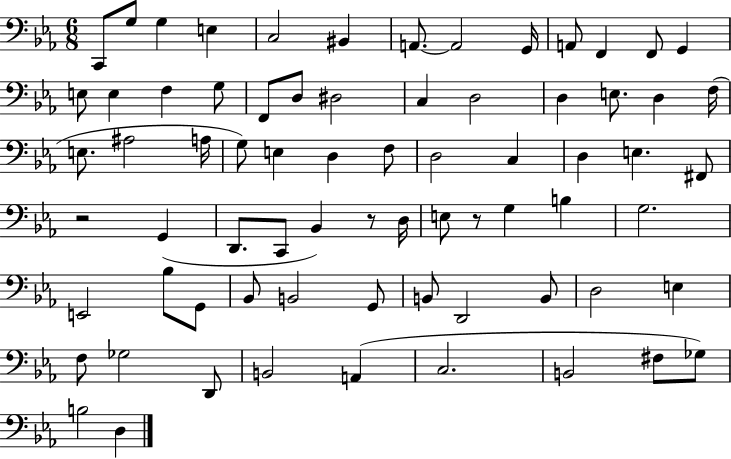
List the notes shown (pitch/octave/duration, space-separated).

C2/e G3/e G3/q E3/q C3/h B#2/q A2/e. A2/h G2/s A2/e F2/q F2/e G2/q E3/e E3/q F3/q G3/e F2/e D3/e D#3/h C3/q D3/h D3/q E3/e. D3/q F3/s E3/e. A#3/h A3/s G3/e E3/q D3/q F3/e D3/h C3/q D3/q E3/q. F#2/e R/h G2/q D2/e. C2/e Bb2/q R/e D3/s E3/e R/e G3/q B3/q G3/h. E2/h Bb3/e G2/e Bb2/e B2/h G2/e B2/e D2/h B2/e D3/h E3/q F3/e Gb3/h D2/e B2/h A2/q C3/h. B2/h F#3/e Gb3/e B3/h D3/q